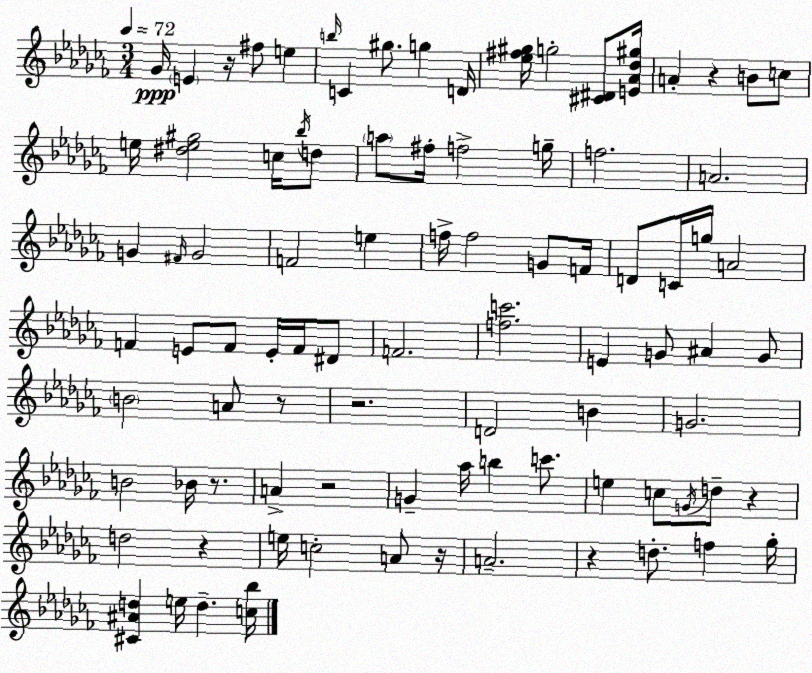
X:1
T:
M:3/4
L:1/8
Q:1/4=72
K:Abm
!ppp!G/2 =E2 z/2 ^f =e2 | {=b/2} =C2 ^g3/2 =g2 =D/2 | [e^f^g]/2 .=g4 [^C^D] [=EA_d^g]/2 | .=A2 z2 =B =c |
=e/2 [^d=e^g]4 =c/2 {/b/2} =d | =a .^f/2 !accent!=f4 !tenuto!=g/2 | =f6 | =A6 |
=G2 {^F/2} =G4 | =F4 =e2 | !accent!=f/2 =f4 =G =F/2 | =D =C/2 =g/2 =A4 |
=F2 =E =F .=E/2 =F/2 ^D | =F6 | [=f=c']6 | =E2 =G ^A2 =G |
=B4 =A z | z6 | =D4 =B2 | =G6 |
=B4 _B/2 z3/2 | !accent!=A2 z4 | !tenuto!=G2 a/2 =b2 =c'3/2 | =e2 =c {/=G/2} !tenuto!=d z2 |
=d4 z2 | =e/2 .=c4 =A z/2 | !tenuto!=A6 | z2 .=d3/2 =f2 .g/2 |
[^C^A=d]2 =e/2 !tenuto!=d3 [=cb]/2 |]